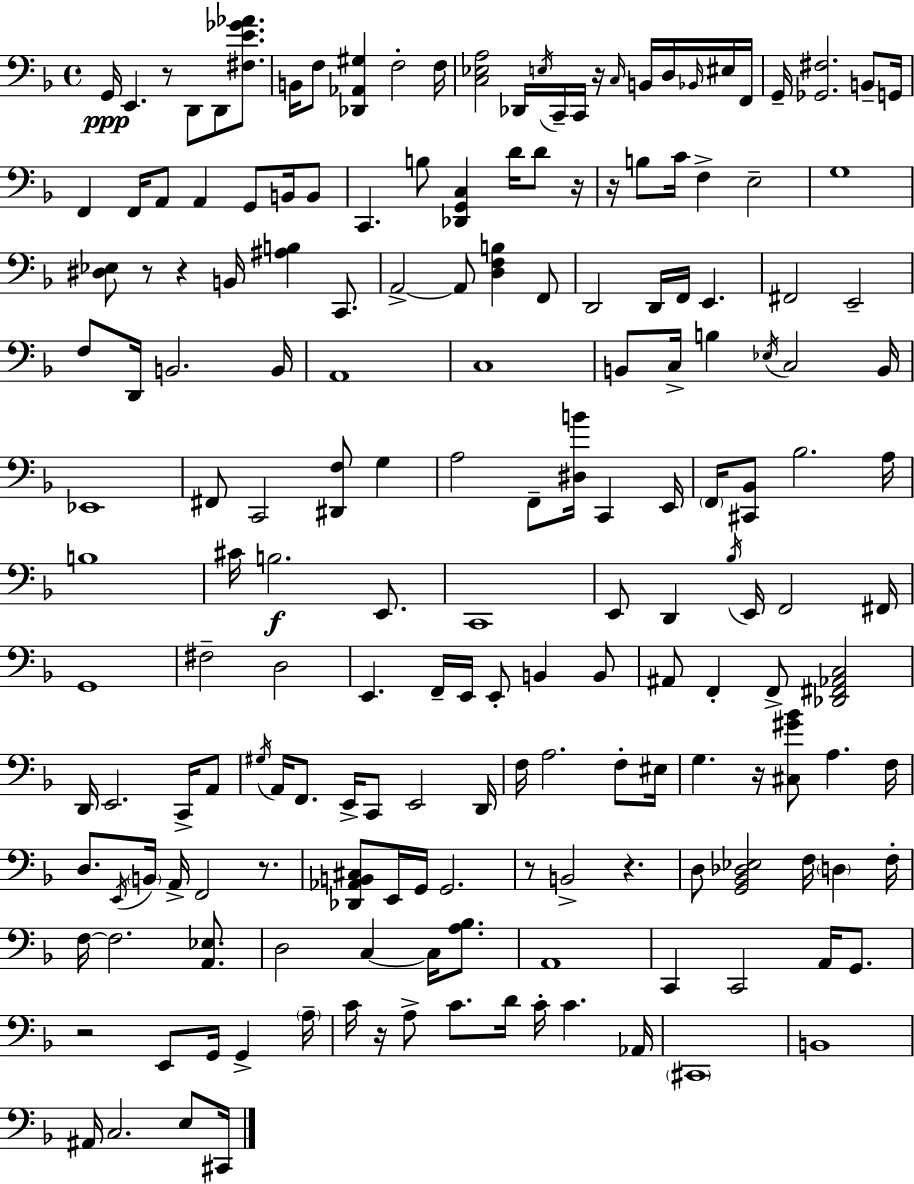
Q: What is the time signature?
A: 4/4